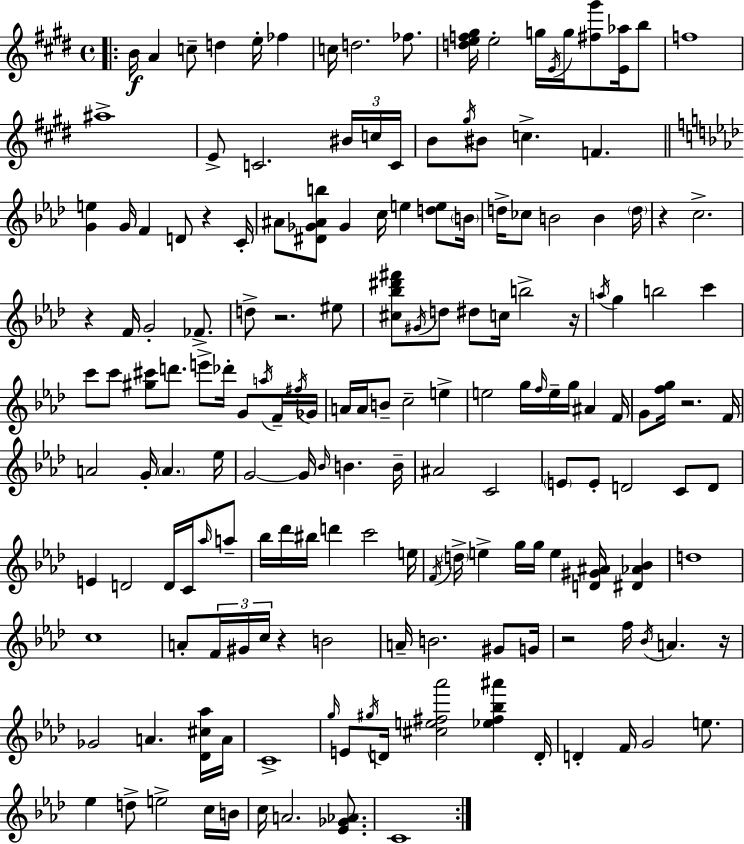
B4/s A4/q C5/e D5/q E5/s Fb5/q C5/s D5/h. Fb5/e. [D5,E5,F5,G#5]/s E5/h G5/s {E4/s} G5/s [F#5,G#6]/e [E4,Ab5]/s B5/e F5/w A#5/w E4/e C4/h. 3(B#4/s C5/s C4/s) B4/e {G#5/s} B#4/e C5/q. F4/q. [G4,E5]/q G4/s F4/q D4/e R/q C4/s A#4/e [D#4,Gb4,A#4,B5]/e Gb4/q C5/s E5/q [D5,E5]/e B4/s D5/s Cb5/e B4/h B4/q D5/s R/q C5/h. R/q F4/s G4/h Fb4/e. D5/e R/h. E#5/e [C#5,Bb5,D#6,F#6]/e {G#4/s} D5/e D#5/e C5/s B5/h R/s {A5/s} G5/q B5/h C6/q C6/e C6/e [G#5,C#6]/e D6/e. E6/e Db6/s G4/e {A5/s} F4/s {F#5/s} Gb4/s A4/s A4/s B4/e C5/h E5/q E5/h G5/s {F5/s} E5/s G5/s A#4/q F4/s G4/e [F5,G5]/s R/h. F4/s A4/h G4/s A4/q. Eb5/s G4/h G4/s {Bb4/s} B4/q. B4/s A#4/h C4/h E4/e E4/e D4/h C4/e D4/e E4/q D4/h D4/s C4/s {Ab5/s} A5/e Bb5/s Db6/s B#5/s D6/q C6/h E5/s {F4/s} D5/s E5/q G5/s G5/s E5/q [D4,G#4,A#4]/s [D#4,Ab4,Bb4]/q D5/w C5/w A4/e 3(F4/s G#4/s C5/s) R/q B4/h A4/s B4/h. G#4/e G4/s R/h F5/s {Bb4/s} A4/q. R/s Gb4/h A4/q. [Db4,C#5,Ab5]/s A4/s C4/w {G5/s} E4/e {G#5/s} D4/s [C#5,E5,F#5,Ab6]/h [Eb5,F#5,Bb5,A#6]/q D4/s D4/q F4/s G4/h E5/e. Eb5/q D5/e E5/h C5/s B4/s C5/s A4/h. [Eb4,Gb4,Ab4]/e. C4/w